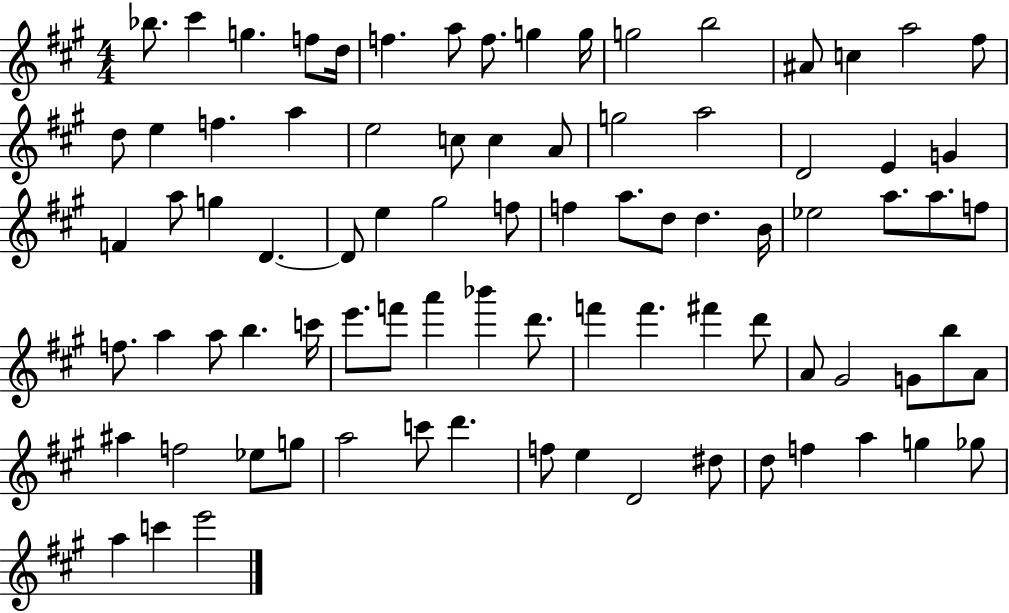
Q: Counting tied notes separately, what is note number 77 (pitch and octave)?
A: D5